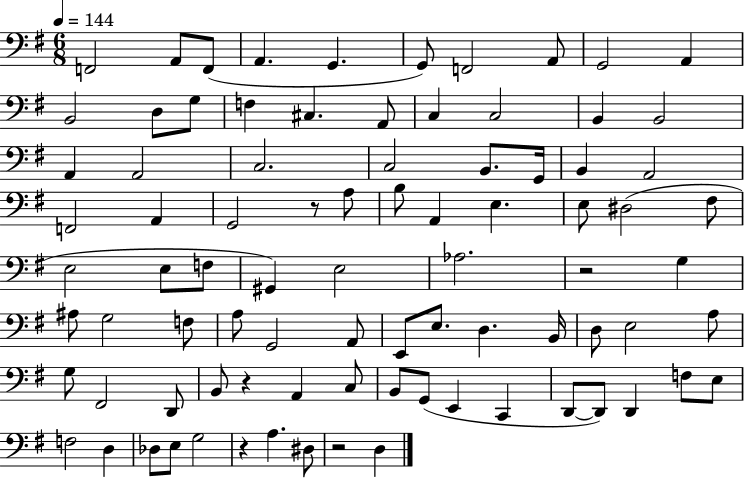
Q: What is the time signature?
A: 6/8